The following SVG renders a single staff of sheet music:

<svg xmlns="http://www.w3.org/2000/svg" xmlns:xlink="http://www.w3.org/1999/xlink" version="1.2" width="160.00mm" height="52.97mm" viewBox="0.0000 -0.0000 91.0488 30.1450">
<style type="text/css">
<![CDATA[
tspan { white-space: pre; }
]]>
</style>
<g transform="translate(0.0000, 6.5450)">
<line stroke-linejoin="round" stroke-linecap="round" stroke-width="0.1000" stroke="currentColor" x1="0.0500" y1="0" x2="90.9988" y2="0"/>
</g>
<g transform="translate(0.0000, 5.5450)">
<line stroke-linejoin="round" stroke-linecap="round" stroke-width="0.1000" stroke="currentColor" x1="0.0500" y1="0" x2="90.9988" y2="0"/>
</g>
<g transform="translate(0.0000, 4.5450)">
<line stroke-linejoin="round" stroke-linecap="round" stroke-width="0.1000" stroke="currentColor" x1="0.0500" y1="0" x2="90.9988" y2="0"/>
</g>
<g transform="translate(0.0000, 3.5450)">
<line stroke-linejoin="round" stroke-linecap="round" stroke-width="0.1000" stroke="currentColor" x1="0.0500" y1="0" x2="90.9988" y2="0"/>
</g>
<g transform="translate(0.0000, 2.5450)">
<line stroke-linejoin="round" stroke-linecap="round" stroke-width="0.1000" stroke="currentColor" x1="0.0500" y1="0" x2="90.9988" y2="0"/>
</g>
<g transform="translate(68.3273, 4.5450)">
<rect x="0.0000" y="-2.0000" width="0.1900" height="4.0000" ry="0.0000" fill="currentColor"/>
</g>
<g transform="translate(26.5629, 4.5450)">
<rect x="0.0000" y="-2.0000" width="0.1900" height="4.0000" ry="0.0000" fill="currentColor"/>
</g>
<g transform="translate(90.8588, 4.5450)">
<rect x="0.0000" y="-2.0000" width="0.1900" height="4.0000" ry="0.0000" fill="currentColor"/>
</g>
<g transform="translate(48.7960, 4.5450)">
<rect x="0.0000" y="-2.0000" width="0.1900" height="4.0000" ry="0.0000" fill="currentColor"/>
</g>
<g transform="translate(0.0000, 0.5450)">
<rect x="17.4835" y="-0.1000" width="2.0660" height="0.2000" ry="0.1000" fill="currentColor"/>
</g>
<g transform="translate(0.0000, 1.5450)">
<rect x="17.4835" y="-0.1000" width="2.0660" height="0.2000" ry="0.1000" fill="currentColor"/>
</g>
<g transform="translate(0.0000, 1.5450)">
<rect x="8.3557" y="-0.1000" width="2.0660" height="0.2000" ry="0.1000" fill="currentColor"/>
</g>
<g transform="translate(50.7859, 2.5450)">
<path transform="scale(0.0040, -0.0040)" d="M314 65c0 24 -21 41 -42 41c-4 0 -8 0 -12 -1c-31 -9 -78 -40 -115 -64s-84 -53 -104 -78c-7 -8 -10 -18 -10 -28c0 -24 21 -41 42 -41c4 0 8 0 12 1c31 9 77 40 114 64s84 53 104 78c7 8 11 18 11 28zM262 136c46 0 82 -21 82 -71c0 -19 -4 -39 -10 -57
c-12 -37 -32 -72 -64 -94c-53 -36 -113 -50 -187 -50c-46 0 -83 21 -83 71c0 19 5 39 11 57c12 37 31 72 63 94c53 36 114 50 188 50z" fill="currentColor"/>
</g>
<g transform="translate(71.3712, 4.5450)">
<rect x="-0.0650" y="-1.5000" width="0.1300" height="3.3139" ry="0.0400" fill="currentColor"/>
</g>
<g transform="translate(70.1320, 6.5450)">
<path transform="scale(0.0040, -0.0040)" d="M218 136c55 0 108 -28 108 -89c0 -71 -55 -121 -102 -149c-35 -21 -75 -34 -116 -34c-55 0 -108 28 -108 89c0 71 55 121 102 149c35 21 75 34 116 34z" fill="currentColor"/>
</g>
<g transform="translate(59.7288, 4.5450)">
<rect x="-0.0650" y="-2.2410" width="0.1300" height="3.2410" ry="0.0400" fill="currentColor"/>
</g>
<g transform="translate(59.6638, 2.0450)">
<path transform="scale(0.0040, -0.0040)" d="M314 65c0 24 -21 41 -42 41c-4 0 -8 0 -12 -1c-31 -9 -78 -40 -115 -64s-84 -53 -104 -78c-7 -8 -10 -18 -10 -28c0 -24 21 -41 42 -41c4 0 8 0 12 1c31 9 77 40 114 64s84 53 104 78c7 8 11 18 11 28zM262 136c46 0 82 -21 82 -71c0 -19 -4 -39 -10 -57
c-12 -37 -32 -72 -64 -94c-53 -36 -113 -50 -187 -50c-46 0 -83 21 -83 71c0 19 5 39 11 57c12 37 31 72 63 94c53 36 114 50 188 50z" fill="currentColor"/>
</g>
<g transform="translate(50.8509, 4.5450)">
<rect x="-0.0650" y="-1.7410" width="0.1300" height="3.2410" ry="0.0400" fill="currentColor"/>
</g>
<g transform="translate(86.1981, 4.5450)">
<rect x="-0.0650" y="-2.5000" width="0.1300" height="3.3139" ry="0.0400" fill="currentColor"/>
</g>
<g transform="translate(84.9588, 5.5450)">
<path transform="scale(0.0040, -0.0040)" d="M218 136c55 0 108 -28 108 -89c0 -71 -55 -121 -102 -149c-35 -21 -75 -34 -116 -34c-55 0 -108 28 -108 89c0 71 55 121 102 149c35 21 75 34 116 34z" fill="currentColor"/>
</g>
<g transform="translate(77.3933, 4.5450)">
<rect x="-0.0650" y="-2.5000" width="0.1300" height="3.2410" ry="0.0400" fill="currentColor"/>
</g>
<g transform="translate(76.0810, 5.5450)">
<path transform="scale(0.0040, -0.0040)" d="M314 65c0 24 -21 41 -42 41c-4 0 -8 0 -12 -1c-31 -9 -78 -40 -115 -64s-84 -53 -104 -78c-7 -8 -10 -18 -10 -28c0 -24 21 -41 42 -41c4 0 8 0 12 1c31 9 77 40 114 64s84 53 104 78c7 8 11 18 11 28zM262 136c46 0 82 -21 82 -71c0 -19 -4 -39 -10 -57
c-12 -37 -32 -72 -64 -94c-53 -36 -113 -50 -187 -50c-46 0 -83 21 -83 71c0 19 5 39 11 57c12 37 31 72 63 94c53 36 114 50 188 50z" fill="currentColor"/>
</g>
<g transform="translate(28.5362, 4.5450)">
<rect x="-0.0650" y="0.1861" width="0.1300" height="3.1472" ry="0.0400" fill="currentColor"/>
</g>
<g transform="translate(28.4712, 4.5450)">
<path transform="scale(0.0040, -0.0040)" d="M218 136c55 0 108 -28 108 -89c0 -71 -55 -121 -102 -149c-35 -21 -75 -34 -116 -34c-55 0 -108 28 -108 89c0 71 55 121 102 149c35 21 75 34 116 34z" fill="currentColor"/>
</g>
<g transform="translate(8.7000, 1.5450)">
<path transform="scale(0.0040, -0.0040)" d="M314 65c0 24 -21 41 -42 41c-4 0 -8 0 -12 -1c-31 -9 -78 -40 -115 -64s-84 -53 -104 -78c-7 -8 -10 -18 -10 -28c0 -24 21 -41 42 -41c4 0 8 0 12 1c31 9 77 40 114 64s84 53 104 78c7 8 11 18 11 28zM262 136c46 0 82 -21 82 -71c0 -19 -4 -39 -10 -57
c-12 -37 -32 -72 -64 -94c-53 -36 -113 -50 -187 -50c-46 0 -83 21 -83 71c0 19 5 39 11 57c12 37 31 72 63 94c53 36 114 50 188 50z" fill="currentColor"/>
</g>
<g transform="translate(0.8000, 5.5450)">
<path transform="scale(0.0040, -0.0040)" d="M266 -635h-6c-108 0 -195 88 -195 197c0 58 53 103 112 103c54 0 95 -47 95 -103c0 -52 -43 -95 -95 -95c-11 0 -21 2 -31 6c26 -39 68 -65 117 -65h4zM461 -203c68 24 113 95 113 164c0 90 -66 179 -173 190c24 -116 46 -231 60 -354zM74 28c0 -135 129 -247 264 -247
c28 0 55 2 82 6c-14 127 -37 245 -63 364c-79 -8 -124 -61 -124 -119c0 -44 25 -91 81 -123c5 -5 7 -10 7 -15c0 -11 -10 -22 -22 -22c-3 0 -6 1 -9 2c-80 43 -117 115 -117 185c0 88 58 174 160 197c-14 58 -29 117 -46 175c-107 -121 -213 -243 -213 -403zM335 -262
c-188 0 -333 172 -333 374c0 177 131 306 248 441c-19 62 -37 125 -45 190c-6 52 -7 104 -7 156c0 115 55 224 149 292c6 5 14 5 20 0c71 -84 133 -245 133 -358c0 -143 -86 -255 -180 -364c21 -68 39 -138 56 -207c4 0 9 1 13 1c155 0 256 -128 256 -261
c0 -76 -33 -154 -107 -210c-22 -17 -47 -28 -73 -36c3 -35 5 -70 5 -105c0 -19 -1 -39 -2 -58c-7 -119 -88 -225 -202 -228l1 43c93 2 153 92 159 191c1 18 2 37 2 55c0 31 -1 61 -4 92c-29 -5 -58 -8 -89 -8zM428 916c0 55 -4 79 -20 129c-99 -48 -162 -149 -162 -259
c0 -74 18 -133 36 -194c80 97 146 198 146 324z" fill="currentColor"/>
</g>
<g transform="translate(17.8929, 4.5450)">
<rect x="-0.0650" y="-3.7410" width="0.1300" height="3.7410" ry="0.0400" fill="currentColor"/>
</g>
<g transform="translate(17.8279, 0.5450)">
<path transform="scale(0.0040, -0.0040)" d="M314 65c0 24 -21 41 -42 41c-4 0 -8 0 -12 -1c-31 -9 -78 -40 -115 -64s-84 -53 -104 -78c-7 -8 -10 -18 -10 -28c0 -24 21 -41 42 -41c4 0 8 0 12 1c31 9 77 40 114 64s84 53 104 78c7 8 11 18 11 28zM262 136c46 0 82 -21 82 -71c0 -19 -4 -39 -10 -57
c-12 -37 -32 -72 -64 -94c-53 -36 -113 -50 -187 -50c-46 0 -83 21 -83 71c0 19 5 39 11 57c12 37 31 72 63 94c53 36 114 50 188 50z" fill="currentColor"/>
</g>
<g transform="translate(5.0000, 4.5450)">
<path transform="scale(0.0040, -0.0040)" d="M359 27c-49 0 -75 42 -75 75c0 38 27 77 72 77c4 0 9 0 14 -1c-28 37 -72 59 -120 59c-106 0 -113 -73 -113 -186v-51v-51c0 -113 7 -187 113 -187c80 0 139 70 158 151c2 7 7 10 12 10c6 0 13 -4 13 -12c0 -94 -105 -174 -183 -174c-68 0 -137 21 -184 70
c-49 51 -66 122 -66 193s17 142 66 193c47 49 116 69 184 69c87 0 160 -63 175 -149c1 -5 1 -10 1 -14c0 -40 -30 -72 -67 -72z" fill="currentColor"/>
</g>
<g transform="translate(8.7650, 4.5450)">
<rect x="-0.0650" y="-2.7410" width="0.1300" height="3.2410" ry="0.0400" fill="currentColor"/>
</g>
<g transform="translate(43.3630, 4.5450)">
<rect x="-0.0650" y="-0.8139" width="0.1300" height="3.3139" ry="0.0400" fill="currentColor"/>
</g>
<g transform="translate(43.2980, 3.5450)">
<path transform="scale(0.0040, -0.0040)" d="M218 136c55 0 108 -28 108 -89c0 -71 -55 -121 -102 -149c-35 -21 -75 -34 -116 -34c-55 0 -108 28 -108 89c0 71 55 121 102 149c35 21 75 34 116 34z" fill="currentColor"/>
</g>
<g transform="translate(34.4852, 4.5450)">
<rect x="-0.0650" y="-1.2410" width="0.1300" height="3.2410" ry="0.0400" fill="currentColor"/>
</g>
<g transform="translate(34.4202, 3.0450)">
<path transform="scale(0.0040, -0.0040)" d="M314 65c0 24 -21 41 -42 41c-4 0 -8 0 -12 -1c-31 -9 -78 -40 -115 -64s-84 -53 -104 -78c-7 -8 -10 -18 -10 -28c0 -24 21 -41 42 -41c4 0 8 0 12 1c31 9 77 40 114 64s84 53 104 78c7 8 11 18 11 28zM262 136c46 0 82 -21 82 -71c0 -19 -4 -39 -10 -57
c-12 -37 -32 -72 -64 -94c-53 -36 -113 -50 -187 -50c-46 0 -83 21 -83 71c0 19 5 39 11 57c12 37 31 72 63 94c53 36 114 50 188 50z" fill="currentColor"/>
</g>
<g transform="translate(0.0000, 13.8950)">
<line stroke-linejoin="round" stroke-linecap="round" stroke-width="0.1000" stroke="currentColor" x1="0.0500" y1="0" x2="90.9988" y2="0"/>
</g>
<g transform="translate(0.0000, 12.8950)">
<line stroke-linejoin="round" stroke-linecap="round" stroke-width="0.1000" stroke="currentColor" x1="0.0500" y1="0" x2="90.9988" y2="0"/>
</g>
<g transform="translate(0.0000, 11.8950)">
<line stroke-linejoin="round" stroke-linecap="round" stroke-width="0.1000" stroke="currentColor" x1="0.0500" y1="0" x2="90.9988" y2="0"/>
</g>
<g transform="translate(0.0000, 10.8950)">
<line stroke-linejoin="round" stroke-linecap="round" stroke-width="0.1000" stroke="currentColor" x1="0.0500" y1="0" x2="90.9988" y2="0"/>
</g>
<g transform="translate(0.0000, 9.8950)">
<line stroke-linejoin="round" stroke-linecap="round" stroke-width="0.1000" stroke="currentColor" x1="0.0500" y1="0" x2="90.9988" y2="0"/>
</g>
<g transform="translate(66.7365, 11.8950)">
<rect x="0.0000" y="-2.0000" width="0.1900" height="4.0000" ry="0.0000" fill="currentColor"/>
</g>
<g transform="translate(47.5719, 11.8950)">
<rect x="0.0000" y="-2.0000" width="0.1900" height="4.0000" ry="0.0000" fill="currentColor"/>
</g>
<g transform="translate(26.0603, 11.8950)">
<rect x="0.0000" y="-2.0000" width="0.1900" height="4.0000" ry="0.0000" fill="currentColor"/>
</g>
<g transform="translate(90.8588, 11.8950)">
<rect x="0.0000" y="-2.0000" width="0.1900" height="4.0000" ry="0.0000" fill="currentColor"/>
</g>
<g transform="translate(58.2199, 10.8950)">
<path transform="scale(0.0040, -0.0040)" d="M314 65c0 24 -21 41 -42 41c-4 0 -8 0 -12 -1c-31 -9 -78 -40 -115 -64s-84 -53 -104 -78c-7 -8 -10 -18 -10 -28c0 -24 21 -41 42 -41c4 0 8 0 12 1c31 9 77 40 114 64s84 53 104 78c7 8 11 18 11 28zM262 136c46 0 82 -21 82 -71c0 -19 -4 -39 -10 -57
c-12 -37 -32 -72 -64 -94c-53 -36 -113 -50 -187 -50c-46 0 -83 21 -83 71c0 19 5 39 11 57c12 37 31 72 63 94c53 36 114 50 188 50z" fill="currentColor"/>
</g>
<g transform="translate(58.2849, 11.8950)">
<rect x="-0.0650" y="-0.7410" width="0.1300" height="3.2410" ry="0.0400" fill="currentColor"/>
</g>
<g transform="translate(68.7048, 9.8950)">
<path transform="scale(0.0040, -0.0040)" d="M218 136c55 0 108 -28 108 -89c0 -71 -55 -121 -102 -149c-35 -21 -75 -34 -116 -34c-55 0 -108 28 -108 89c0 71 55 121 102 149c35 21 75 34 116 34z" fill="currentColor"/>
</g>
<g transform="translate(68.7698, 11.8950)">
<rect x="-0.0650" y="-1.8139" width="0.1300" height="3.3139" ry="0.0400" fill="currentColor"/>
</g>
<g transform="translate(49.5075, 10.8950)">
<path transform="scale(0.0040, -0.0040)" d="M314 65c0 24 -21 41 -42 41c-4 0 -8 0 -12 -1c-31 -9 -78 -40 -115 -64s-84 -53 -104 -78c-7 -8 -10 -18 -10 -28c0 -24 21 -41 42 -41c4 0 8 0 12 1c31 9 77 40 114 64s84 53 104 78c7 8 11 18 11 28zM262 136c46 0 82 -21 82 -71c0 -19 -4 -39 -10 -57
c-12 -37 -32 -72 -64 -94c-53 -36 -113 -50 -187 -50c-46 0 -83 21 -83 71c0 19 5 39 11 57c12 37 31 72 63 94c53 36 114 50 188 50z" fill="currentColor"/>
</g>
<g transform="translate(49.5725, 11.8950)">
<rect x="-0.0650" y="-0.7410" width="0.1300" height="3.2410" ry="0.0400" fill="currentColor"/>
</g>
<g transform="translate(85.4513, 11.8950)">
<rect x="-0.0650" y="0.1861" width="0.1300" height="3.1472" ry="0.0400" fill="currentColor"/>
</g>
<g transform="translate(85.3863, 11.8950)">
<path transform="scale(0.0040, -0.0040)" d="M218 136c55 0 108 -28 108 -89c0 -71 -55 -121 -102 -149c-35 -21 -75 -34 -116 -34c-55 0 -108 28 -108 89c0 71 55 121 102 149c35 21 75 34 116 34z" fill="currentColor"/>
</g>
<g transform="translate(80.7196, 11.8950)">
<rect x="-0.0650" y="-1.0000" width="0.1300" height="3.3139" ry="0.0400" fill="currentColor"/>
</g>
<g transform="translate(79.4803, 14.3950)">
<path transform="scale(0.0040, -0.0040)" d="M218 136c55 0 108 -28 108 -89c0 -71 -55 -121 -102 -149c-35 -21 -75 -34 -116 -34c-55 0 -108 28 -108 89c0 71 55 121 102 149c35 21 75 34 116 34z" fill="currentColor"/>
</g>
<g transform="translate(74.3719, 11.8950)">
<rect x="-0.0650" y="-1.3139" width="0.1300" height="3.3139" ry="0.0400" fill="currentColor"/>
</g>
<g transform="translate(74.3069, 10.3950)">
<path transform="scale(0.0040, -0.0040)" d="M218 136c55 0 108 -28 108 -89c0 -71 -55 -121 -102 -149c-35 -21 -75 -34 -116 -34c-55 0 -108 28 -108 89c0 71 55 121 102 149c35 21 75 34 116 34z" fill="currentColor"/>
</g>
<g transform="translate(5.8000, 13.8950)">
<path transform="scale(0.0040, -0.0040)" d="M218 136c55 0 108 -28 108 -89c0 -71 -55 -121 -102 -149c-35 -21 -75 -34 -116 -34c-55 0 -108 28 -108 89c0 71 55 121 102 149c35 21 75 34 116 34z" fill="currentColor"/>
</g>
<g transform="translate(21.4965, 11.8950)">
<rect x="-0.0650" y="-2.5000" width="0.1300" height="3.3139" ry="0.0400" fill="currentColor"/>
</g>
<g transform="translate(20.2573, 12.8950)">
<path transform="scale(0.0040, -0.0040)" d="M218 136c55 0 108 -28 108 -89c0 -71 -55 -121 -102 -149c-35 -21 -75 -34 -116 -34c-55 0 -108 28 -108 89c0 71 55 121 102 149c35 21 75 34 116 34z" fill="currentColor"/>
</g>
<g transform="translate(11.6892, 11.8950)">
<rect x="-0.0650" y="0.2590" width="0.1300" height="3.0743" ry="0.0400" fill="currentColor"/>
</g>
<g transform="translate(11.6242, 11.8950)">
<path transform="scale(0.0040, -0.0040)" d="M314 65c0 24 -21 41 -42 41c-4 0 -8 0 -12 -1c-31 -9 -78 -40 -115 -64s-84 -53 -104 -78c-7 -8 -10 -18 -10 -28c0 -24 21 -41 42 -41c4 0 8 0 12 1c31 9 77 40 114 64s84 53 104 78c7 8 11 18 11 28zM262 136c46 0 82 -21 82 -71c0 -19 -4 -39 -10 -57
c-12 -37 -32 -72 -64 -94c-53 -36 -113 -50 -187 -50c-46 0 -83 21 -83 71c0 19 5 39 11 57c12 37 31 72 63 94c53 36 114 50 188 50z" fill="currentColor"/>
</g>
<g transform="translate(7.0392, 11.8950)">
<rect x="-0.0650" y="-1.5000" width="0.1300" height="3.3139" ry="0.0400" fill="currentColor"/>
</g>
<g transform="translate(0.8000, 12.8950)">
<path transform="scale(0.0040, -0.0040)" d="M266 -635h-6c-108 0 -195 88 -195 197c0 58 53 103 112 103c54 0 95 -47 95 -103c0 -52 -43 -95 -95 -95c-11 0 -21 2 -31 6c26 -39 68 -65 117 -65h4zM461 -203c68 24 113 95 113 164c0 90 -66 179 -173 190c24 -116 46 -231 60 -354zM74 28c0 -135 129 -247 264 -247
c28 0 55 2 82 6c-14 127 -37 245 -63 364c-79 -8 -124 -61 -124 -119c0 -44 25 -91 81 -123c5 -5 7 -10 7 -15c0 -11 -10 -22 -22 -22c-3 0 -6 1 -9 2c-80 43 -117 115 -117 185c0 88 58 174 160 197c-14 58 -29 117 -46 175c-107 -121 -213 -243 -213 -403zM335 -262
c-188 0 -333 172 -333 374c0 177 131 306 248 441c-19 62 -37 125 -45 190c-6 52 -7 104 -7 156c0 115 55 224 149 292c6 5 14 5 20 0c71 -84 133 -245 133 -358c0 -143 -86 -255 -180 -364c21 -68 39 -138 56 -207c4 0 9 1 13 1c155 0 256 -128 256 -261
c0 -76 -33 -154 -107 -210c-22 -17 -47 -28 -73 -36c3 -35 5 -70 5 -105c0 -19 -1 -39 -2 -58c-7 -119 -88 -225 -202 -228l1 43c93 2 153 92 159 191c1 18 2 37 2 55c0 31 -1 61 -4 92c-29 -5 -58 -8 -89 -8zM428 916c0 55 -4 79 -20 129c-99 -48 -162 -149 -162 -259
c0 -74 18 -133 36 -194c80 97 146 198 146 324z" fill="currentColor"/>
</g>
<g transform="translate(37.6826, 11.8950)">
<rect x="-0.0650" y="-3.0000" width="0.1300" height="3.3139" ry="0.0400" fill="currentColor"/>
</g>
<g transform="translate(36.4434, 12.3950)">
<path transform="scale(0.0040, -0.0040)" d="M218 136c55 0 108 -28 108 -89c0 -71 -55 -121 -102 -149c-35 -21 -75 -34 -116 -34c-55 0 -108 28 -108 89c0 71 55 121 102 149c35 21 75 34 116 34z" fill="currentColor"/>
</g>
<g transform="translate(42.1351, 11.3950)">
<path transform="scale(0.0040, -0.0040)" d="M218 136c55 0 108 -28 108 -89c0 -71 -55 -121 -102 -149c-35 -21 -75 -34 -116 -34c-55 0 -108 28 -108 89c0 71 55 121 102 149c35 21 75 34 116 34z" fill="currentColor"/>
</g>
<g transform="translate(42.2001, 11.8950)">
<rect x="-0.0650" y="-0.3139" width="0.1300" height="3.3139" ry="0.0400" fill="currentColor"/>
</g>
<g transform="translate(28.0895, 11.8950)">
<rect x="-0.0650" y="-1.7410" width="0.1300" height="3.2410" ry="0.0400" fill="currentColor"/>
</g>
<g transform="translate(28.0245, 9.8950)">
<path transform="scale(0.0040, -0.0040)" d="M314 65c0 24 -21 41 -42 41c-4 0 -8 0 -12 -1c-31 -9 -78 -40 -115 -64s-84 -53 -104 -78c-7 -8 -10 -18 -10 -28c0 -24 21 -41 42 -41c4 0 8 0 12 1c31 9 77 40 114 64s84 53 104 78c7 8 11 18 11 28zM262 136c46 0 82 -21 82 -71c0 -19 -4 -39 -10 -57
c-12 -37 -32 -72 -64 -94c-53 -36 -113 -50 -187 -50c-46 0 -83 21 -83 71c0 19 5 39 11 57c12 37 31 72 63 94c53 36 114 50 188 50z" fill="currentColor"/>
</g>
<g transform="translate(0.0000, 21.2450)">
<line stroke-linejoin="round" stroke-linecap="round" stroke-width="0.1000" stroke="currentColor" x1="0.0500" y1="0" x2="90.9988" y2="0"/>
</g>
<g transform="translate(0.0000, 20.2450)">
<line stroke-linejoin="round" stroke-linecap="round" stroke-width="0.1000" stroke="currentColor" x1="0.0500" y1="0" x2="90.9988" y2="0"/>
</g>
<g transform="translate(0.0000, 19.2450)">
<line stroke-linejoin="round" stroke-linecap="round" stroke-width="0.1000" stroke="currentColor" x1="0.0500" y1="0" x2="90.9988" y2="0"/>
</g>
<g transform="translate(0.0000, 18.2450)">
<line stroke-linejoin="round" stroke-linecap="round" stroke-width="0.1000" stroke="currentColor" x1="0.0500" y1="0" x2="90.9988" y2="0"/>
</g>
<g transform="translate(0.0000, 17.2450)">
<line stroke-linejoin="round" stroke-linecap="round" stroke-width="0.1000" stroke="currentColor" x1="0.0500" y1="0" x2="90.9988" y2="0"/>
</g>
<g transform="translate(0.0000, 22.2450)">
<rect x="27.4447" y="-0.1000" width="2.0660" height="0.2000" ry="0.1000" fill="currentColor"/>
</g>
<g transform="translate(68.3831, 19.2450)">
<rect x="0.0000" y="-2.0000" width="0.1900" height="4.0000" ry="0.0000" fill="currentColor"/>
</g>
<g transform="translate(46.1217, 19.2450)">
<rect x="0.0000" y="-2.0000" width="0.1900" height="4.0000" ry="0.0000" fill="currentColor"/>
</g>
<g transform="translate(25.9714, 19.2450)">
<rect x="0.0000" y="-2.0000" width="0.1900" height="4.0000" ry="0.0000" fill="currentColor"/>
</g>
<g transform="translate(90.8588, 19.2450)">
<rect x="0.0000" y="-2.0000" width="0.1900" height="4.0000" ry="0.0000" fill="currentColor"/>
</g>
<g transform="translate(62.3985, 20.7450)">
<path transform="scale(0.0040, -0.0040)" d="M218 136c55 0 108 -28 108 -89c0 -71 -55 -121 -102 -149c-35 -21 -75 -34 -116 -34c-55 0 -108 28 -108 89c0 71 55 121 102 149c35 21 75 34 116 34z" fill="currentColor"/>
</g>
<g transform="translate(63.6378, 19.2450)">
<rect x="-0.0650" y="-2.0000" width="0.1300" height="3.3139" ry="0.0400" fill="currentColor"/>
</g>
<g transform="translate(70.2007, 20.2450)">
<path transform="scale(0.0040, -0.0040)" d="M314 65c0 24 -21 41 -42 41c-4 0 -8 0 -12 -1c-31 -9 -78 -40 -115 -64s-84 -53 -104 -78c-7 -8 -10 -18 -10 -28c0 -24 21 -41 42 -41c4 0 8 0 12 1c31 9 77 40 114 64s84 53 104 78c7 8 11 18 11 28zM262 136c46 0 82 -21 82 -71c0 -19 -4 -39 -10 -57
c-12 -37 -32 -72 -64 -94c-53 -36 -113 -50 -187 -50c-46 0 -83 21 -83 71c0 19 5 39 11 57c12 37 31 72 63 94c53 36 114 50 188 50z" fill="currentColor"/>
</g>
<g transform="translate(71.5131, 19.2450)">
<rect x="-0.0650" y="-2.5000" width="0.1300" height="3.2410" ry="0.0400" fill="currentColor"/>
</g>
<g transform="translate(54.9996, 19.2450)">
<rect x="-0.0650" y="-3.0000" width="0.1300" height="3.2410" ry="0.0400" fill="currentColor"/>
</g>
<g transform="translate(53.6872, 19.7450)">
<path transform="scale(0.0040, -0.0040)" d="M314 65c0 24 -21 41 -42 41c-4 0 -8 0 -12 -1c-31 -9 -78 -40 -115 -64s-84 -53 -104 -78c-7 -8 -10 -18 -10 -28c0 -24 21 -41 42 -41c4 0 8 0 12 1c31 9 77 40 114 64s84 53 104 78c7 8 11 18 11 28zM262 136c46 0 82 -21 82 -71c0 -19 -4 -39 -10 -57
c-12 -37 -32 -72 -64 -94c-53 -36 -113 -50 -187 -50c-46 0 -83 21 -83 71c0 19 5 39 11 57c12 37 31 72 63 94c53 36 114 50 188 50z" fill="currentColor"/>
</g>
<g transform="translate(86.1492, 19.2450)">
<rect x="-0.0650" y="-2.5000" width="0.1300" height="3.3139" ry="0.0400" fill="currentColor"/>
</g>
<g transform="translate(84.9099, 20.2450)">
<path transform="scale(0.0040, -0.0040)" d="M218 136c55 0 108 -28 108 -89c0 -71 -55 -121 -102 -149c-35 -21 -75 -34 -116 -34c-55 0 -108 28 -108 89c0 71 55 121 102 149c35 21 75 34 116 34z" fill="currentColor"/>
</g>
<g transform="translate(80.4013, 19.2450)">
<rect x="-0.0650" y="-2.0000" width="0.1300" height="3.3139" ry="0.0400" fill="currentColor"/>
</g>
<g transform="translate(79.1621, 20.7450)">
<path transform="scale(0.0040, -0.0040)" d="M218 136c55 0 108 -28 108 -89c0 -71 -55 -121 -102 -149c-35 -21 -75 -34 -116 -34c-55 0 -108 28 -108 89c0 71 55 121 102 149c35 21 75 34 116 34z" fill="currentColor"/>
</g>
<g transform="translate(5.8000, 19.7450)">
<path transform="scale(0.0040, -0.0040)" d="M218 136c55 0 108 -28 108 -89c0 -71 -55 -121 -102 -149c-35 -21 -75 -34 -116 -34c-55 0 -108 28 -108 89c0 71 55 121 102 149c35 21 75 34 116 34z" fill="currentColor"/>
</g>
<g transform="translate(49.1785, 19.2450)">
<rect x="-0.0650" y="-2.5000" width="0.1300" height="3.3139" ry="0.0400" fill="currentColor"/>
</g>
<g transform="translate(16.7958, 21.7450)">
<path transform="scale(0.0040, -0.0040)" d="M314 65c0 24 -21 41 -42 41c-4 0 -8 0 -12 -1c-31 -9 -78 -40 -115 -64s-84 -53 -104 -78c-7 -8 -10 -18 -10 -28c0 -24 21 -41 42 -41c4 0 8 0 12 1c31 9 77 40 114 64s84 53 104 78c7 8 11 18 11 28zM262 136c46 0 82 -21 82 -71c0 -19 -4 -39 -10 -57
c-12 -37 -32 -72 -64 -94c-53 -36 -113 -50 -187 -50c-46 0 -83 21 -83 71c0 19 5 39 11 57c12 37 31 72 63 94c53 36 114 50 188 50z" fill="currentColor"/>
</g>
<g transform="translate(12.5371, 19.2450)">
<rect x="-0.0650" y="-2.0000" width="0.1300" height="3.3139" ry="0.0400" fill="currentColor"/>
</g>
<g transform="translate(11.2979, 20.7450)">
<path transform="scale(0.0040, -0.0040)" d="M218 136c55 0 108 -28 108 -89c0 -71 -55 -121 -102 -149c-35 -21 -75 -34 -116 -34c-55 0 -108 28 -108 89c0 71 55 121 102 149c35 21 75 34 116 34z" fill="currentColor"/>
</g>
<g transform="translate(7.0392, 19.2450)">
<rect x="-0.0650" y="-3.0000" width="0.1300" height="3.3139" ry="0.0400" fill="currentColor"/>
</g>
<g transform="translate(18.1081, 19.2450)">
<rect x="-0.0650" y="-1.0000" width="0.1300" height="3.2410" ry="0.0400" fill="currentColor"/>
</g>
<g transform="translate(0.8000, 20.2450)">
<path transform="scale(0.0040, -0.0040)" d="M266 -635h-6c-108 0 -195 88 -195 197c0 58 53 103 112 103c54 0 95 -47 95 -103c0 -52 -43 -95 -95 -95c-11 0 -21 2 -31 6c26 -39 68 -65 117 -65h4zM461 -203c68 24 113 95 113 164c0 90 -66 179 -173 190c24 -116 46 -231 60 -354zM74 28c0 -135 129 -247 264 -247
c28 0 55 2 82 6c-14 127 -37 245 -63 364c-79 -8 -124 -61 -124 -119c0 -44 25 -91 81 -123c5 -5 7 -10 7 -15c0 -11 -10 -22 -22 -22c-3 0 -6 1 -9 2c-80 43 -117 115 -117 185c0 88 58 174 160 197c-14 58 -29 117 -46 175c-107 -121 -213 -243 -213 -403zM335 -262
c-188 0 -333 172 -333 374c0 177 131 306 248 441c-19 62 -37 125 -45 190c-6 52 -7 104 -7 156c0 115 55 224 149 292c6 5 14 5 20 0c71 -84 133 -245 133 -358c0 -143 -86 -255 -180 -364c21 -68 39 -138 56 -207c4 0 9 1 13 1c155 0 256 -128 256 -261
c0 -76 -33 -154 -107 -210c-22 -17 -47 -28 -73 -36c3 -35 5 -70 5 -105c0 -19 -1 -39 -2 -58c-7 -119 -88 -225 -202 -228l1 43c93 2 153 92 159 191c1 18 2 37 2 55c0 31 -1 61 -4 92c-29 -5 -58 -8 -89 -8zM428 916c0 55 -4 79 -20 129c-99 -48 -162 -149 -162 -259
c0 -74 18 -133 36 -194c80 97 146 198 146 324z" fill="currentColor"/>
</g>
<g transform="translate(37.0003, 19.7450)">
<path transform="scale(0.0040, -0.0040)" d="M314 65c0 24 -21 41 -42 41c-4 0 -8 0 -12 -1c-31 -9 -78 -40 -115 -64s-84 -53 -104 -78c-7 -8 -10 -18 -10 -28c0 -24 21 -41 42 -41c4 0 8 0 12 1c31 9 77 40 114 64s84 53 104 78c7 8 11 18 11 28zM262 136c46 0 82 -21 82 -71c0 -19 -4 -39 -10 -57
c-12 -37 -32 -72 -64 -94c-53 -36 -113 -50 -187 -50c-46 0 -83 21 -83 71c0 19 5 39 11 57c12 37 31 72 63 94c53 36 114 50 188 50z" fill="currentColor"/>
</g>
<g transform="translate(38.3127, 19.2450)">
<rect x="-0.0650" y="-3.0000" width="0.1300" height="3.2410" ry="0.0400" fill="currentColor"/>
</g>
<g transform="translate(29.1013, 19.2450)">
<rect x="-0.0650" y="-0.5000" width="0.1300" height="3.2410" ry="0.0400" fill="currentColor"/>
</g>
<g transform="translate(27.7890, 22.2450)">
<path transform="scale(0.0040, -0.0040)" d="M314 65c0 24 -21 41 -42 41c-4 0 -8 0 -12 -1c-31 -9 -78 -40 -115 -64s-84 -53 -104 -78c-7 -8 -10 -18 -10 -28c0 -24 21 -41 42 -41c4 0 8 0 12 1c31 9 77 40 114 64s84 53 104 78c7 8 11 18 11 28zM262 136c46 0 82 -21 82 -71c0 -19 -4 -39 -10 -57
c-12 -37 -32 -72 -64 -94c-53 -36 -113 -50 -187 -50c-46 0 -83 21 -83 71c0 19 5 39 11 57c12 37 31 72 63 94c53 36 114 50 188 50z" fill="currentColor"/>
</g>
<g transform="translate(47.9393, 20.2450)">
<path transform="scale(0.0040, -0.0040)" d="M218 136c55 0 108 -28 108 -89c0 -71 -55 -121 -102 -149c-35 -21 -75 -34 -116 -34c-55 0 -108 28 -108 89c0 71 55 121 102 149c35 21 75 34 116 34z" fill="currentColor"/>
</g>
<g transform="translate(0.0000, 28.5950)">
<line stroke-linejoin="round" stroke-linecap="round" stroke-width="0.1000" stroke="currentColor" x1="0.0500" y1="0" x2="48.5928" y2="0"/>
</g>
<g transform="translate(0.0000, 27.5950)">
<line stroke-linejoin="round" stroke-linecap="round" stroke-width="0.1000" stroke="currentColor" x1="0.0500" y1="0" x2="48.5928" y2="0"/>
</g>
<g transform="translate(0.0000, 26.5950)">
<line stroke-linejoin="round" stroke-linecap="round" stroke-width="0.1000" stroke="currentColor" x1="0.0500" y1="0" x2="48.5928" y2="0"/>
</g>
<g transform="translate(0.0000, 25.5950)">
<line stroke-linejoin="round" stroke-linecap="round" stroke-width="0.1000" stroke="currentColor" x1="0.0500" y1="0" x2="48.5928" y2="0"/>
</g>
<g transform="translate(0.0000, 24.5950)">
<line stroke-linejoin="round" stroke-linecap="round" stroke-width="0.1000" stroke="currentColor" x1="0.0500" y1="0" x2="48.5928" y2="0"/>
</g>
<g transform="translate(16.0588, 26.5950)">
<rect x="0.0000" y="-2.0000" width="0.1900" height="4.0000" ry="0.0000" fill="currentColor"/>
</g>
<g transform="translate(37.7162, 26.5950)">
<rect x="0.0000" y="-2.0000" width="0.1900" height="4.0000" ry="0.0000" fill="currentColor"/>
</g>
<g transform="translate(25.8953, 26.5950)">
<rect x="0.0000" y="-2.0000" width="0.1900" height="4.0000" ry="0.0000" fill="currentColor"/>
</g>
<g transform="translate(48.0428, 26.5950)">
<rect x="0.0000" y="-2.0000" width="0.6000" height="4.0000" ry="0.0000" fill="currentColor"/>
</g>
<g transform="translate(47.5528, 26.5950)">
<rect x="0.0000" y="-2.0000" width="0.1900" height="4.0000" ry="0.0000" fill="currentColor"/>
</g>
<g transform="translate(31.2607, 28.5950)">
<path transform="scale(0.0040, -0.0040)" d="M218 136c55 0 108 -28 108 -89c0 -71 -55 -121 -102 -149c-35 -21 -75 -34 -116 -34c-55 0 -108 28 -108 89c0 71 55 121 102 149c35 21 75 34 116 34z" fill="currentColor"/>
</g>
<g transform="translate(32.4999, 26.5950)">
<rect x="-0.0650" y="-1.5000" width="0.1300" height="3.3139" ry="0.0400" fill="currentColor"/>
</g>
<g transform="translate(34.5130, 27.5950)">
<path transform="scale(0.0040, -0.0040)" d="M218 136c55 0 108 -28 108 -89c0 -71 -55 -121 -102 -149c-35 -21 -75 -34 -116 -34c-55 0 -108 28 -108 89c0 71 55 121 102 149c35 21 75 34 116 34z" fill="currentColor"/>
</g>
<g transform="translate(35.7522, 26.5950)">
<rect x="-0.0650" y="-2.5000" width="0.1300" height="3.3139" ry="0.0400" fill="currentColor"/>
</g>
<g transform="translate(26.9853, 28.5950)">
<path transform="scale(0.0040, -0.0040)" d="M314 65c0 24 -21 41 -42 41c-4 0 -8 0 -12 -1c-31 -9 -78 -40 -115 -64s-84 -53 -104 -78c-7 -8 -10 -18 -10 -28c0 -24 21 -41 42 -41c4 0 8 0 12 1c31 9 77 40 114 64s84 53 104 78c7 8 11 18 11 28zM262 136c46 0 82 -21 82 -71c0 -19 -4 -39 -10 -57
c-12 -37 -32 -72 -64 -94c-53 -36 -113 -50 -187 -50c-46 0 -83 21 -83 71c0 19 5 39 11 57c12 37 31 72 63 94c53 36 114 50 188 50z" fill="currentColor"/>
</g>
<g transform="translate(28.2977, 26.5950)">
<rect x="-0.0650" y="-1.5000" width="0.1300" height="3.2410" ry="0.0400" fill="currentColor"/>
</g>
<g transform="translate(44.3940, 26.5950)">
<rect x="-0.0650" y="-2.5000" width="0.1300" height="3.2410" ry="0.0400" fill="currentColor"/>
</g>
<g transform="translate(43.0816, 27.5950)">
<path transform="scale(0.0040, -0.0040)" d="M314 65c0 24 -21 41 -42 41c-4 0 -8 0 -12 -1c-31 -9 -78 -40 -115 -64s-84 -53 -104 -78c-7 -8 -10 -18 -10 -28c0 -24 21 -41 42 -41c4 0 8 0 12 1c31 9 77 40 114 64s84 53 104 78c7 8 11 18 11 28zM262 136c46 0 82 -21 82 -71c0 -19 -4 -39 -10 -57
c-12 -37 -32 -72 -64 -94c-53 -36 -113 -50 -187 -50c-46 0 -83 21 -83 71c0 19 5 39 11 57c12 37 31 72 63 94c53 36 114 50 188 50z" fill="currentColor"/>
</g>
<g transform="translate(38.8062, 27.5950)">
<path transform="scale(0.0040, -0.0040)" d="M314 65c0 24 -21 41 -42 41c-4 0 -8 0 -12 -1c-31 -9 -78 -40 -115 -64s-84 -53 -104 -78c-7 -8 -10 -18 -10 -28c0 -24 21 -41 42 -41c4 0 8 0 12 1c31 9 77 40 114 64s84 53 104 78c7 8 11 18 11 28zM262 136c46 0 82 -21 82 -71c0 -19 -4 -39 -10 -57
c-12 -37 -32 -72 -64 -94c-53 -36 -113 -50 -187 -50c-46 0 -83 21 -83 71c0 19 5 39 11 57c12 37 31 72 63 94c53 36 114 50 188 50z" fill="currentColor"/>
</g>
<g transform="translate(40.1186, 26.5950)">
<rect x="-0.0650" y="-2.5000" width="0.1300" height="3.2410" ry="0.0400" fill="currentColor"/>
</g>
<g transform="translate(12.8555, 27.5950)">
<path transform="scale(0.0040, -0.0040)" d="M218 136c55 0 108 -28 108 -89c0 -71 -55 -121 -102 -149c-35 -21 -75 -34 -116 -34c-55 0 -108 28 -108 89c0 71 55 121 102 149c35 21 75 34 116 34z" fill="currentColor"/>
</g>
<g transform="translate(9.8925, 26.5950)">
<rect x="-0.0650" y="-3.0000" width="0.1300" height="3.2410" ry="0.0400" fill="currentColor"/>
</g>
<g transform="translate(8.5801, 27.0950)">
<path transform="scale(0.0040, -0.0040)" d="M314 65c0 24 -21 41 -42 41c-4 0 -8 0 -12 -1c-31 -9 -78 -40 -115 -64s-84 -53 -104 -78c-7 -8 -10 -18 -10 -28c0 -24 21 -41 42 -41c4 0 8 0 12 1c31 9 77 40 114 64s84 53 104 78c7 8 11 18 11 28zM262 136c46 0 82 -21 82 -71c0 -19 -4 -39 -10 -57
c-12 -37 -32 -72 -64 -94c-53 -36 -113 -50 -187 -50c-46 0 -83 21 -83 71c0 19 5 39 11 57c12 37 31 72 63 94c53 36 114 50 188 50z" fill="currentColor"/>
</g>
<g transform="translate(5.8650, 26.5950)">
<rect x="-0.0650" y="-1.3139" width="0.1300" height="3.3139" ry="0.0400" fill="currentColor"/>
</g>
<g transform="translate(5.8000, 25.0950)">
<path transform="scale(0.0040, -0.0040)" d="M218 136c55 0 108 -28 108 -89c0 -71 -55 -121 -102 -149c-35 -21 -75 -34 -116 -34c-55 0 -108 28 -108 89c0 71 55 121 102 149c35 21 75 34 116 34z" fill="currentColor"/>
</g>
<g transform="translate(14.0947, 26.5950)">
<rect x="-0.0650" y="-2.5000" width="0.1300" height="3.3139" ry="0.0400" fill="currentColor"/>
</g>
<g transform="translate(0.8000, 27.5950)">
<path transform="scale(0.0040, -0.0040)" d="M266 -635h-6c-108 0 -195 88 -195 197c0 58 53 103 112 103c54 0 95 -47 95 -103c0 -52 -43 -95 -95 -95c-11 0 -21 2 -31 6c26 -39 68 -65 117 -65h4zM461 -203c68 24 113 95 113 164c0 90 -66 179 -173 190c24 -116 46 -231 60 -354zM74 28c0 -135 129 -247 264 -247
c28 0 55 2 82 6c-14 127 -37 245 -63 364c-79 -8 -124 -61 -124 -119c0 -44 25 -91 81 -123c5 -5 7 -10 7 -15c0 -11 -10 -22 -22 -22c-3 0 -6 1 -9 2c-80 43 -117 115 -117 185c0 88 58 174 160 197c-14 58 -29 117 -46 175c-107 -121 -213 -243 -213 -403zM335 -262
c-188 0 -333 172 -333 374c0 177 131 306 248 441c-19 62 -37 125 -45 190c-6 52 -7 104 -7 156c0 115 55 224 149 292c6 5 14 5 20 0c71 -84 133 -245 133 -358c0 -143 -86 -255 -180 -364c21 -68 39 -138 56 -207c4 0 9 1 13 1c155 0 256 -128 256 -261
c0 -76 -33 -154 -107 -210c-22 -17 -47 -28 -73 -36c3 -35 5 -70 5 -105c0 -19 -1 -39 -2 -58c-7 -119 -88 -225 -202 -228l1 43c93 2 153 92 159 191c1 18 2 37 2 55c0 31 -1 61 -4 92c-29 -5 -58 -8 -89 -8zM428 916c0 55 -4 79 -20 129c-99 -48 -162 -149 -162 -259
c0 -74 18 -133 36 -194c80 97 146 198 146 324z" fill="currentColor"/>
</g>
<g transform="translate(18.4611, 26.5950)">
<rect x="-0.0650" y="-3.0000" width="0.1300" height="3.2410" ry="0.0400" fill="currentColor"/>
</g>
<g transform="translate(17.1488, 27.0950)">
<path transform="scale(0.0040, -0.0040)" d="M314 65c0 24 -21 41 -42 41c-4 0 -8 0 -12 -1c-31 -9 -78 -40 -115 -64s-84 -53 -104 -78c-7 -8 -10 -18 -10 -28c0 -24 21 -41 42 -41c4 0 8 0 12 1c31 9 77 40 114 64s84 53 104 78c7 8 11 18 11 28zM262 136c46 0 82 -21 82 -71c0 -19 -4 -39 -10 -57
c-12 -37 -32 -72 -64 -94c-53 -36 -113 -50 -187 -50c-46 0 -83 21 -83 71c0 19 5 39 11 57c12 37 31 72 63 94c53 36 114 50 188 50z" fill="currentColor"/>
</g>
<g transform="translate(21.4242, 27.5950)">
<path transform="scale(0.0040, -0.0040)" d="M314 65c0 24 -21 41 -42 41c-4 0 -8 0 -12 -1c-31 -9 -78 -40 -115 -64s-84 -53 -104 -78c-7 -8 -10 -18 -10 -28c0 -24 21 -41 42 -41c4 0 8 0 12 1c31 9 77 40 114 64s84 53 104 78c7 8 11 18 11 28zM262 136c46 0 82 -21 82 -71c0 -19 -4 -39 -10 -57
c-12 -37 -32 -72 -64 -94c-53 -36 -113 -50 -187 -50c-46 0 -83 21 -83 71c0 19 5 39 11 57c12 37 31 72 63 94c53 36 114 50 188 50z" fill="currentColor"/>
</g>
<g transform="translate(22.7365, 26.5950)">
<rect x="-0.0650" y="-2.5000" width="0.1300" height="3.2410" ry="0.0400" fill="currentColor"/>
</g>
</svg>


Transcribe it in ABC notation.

X:1
T:
M:C
L:1/8
K:C
a4 c'4 | B2 e4 d2 | f4 g4 | E2 G4 G2 |
E2 B4 G2 | f4 A2 c2 | d4 d4 | f2 e2 D2 B2 |
A2 F2 D4 | C4 A4 | G2 A4 F2 | G4 F2 G2 |
e2 A4 G2 | A4 G4 | E4 E2 G2 | G4 G4 |]